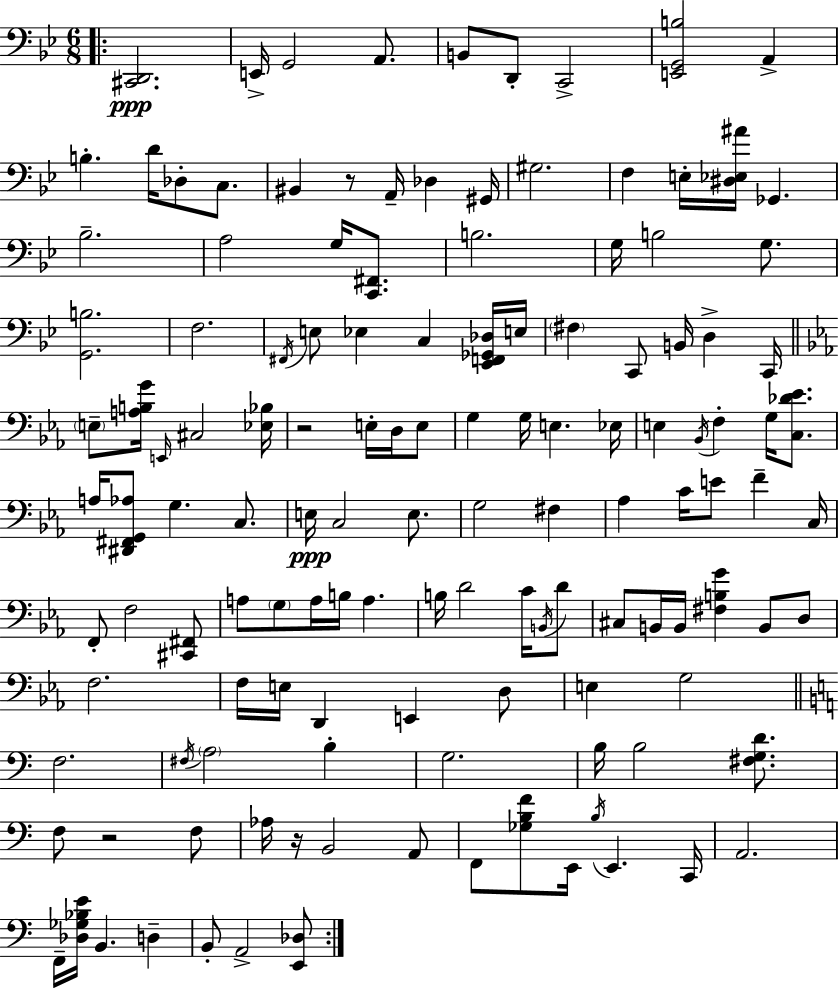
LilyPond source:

{
  \clef bass
  \numericTimeSignature
  \time 6/8
  \key g \minor
  \repeat volta 2 { \bar ".|:" <cis, d,>2.\ppp | e,16-> g,2 a,8. | b,8 d,8-. c,2-> | <e, g, b>2 a,4-> | \break b4.-. d'16 des8-. c8. | bis,4 r8 a,16-- des4 gis,16 | gis2. | f4 e16-. <dis ees ais'>16 ges,4. | \break bes2.-- | a2 g16 <c, fis,>8. | b2. | g16 b2 g8. | \break <g, b>2. | f2. | \acciaccatura { fis,16 } e8 ees4 c4 <ees, f, ges, des>16 e16 | \parenthesize fis4 c,8 b,16 d4-> c,16 | \break \bar "||" \break \key ees \major \parenthesize e8-- <a b g'>16 \grace { e,16 } cis2 <ees bes>16 | r2 e16-. d16 e8 | g4 g16 e4. ees16 | e4 \acciaccatura { bes,16 } f4-. g16 <c des' ees'>8. | \break a16 <dis, fis, g, aes>8 g4. c8. | e16\ppp c2 e8. | g2 fis4 | aes4 c'16 e'8 f'4-- c16 | \break f,8-. f2 <cis, fis,>8 | a8 \parenthesize g8 a16 b16 a4. | b16 d'2 c'16 \acciaccatura { b,16 } d'8 | cis8 b,16 b,16 <fis b g'>4 b,8 d8 | \break f2. | f16 e16 d,4 e,4 d8 | e4 g2 | \bar "||" \break \key c \major f2. | \acciaccatura { fis16 } \parenthesize a2 b4-. | g2. | b16 b2 <fis g d'>8. | \break f8 r2 f8 | aes16 r16 b,2 a,8 | f,8 <ges b f'>8 e,16 \acciaccatura { b16 } e,4. c,16 | a,2. | \break f,16-- <des ges bes e'>16 b,4. d4-- | b,8-. a,2-> <e, des>8 | }
}